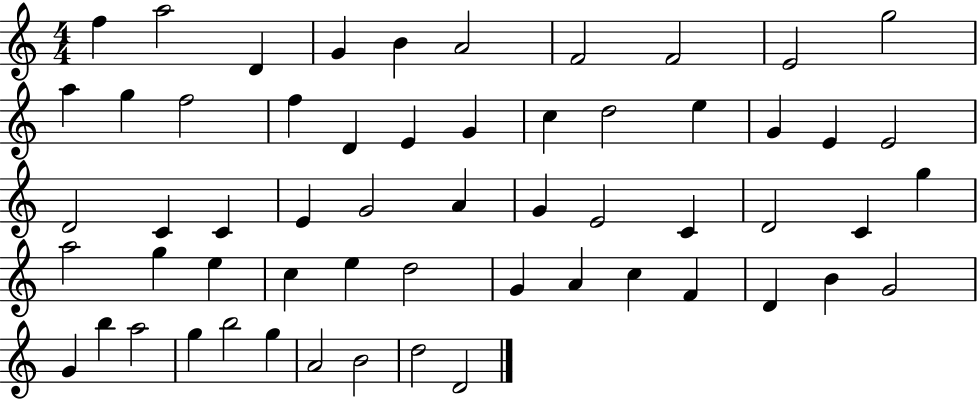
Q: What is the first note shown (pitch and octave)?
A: F5